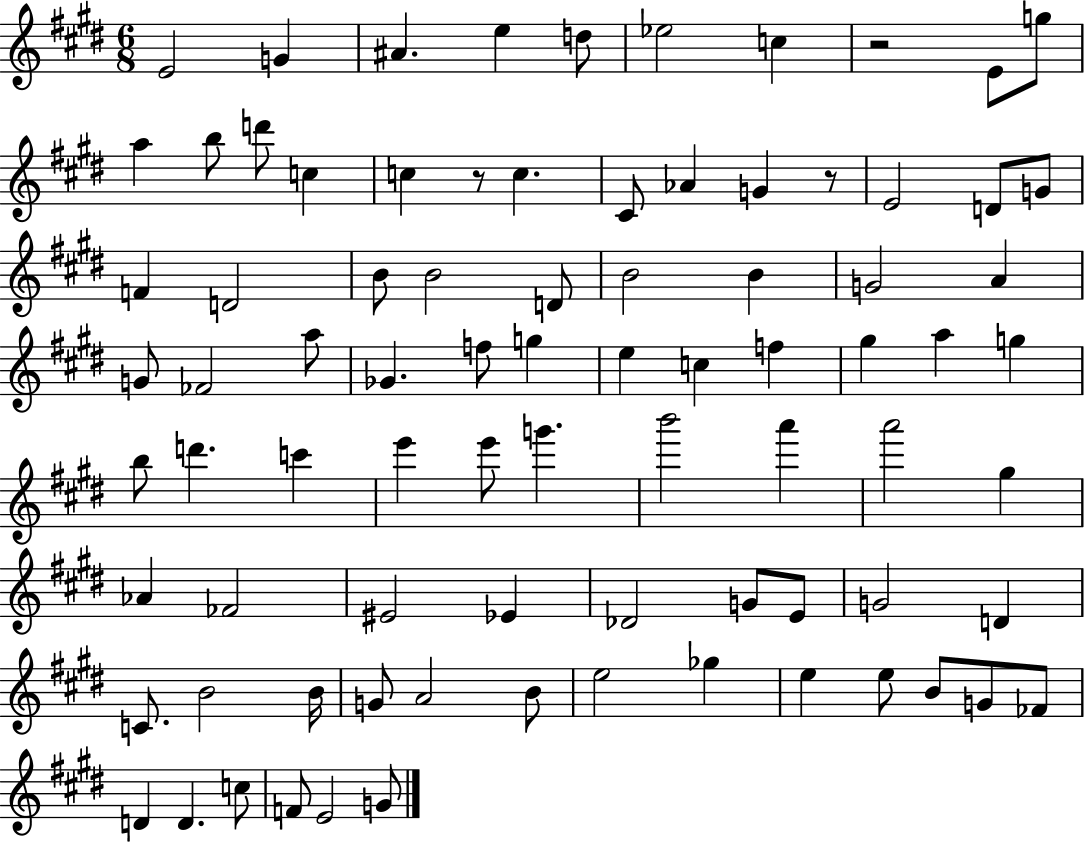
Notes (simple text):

E4/h G4/q A#4/q. E5/q D5/e Eb5/h C5/q R/h E4/e G5/e A5/q B5/e D6/e C5/q C5/q R/e C5/q. C#4/e Ab4/q G4/q R/e E4/h D4/e G4/e F4/q D4/h B4/e B4/h D4/e B4/h B4/q G4/h A4/q G4/e Fb4/h A5/e Gb4/q. F5/e G5/q E5/q C5/q F5/q G#5/q A5/q G5/q B5/e D6/q. C6/q E6/q E6/e G6/q. B6/h A6/q A6/h G#5/q Ab4/q Fb4/h E#4/h Eb4/q Db4/h G4/e E4/e G4/h D4/q C4/e. B4/h B4/s G4/e A4/h B4/e E5/h Gb5/q E5/q E5/e B4/e G4/e Fb4/e D4/q D4/q. C5/e F4/e E4/h G4/e